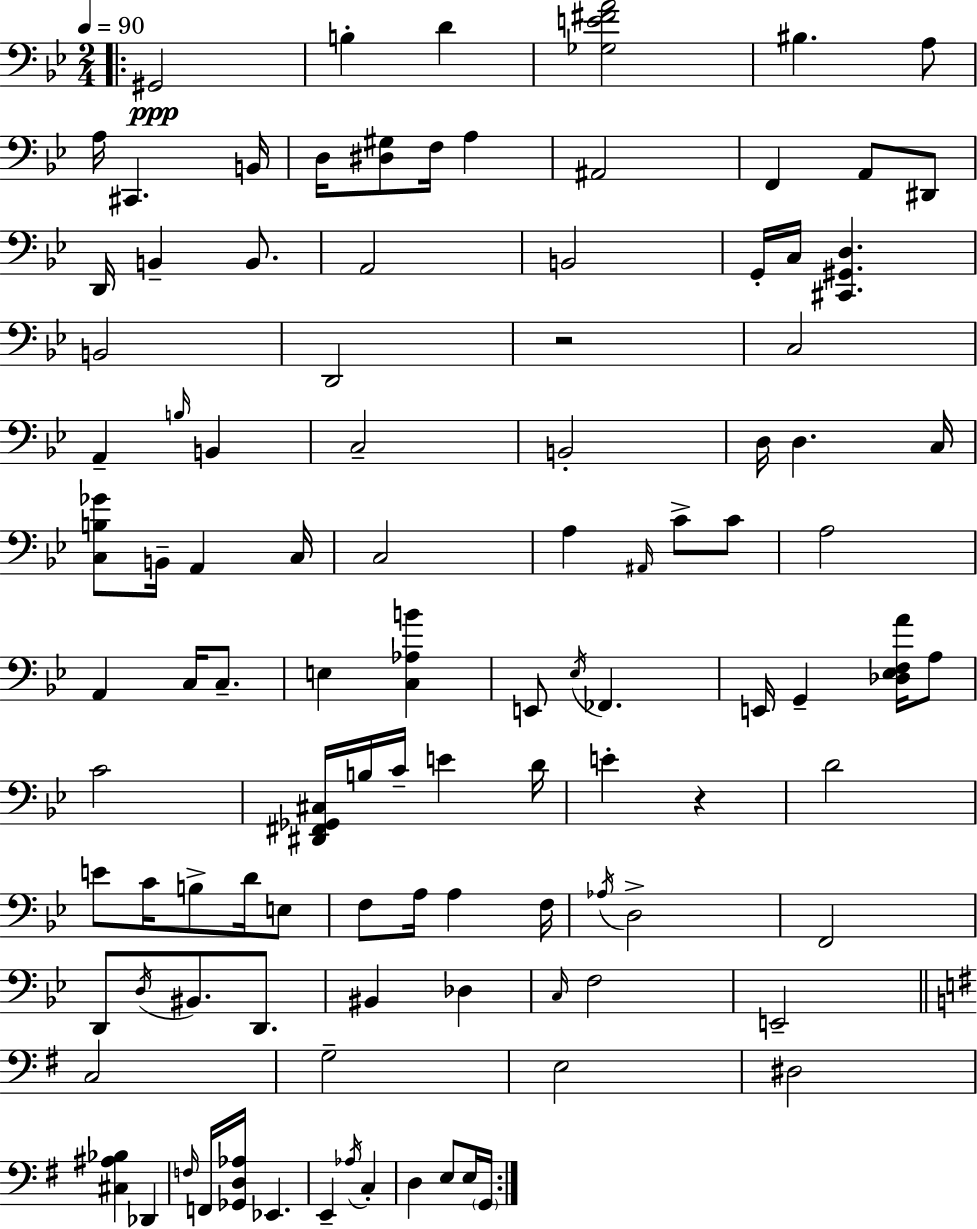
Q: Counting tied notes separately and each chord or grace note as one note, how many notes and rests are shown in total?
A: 106